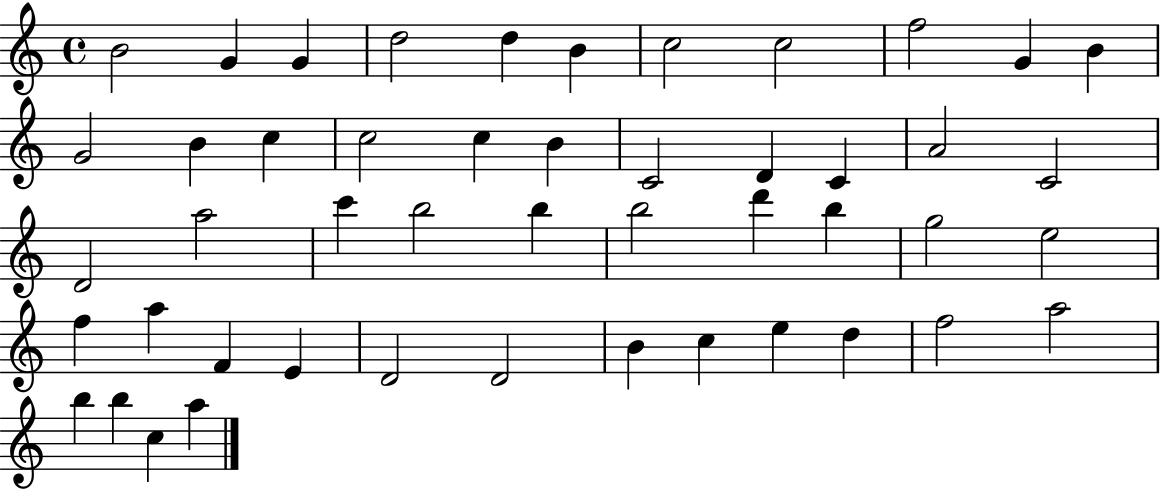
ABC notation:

X:1
T:
M:C
L:1/8
K:C
B4 G2 G2 | d4 d2 B2 | c4 c4 | f4 G2 B2 |
G4 B2 c2 | c4 c2 B2 | C4 D2 C2 | A4 C4 |
D4 a4 | c'2 b4 b2 | b4 d'2 b2 | g4 e4 |
f2 a2 F2 E2 | D4 D4 | B2 c2 e2 d2 | f4 a4 |
b2 b2 c2 a2 |]